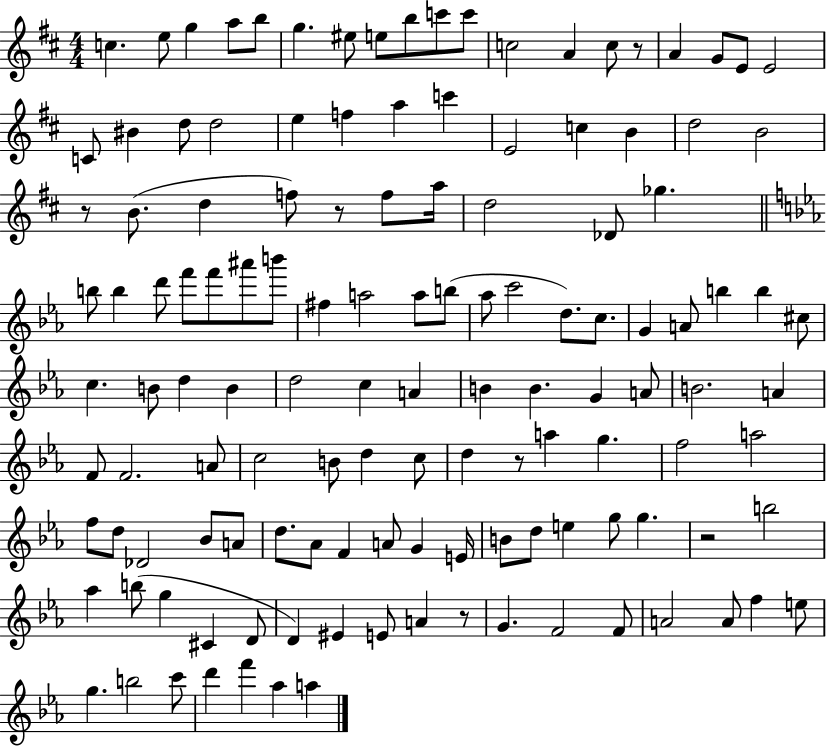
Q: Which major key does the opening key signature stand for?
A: D major